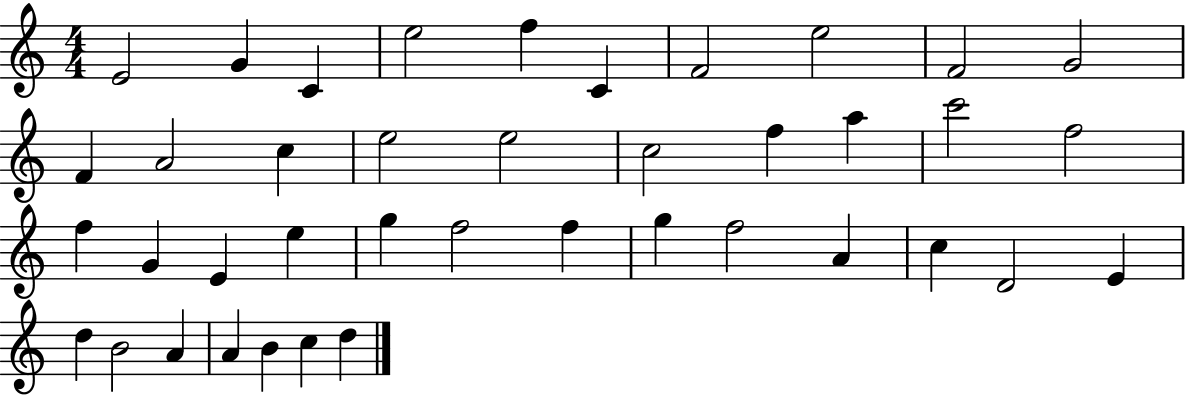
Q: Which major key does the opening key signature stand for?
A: C major